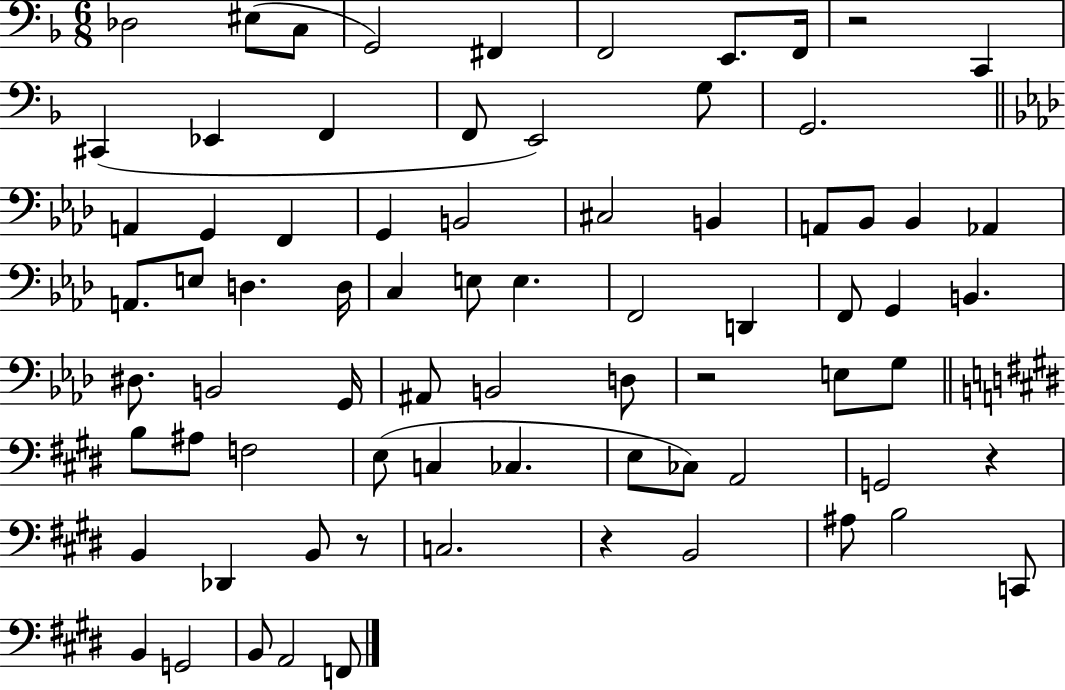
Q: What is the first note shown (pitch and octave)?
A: Db3